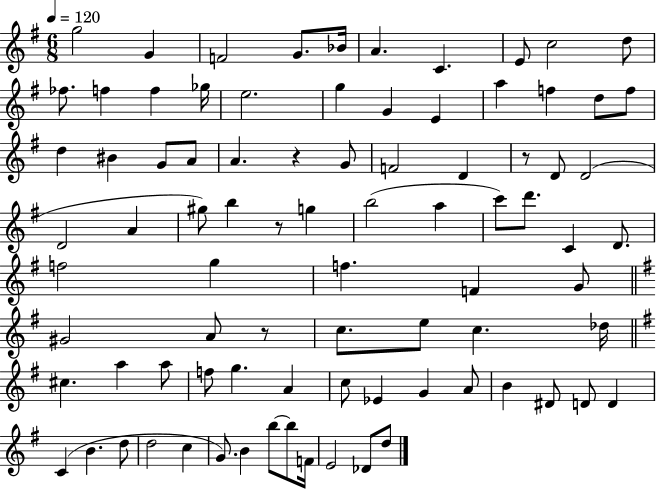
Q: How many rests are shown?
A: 4